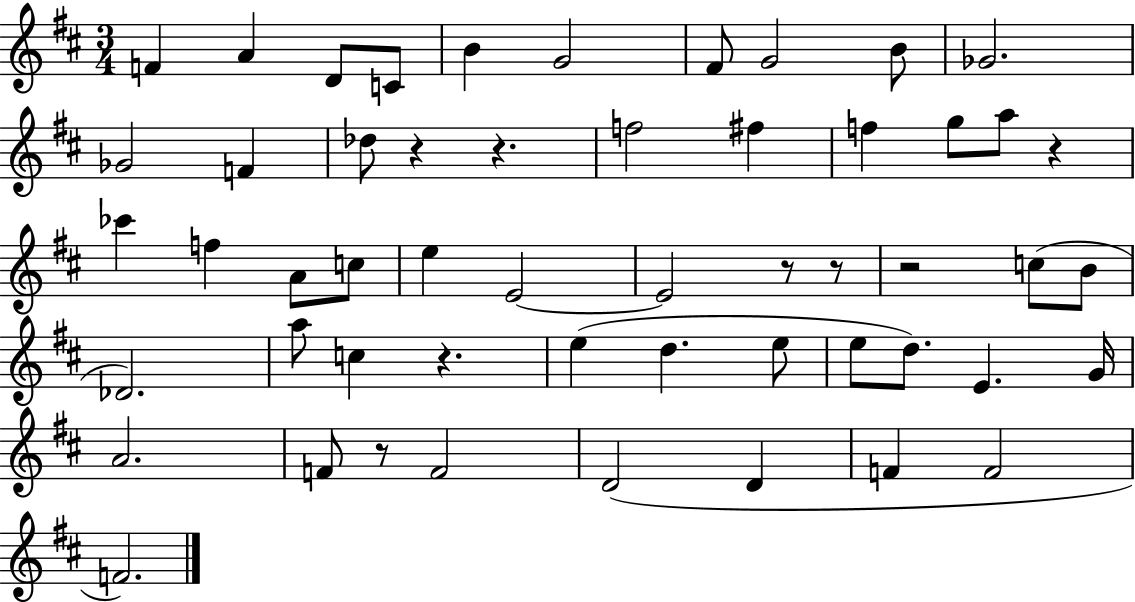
X:1
T:
M:3/4
L:1/8
K:D
=F2 A2 D =C | B2 G4 | F G4 B | _G6 |
_G4 =F2 | _d z2 z3 | =f4 ^f2 | =f2 g a z2 |
_c'2 =f2 A =c | e2 E4- | E4 z z | z4 (=c B |
_D6) | a =c2 z3 | (e2 d3 e | e d3/2) E3 G/2 |
A6 | =F z =F4 | (D4 D2 | =F2 =F4 |
=F6) |]